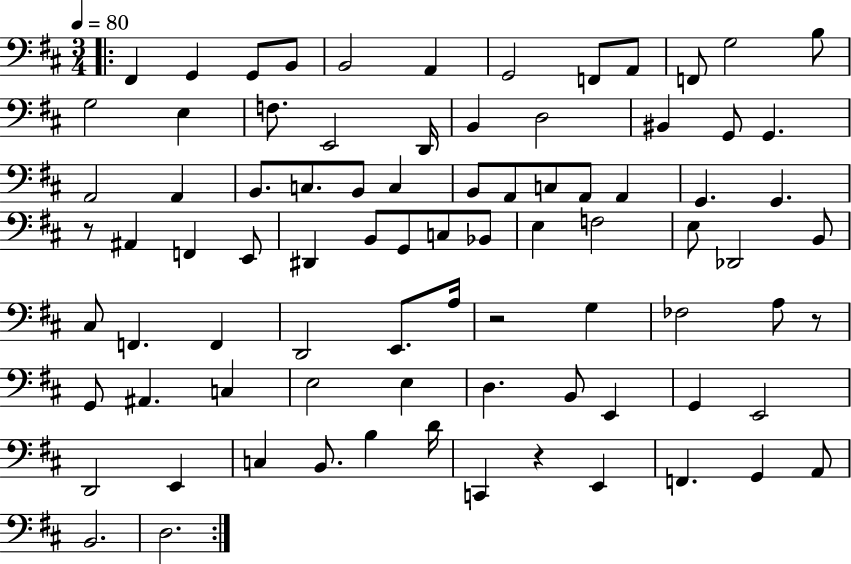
X:1
T:
M:3/4
L:1/8
Q:1/4=80
K:D clef=bass
|: F,,2 G,,2 G,, B,, | B,,4 A,,2 | G,,4 =F,, A,, | =F,, G,4 B, |
G,4 E,2 | =F,3/2 E,,4 D,,/2 | B,,2 D,4 | ^B,,2 G,, G,,3 |
A,,4 A,,2 | B,,3/2 =C,3/2 B,, =C,2 | B,, A,, =C, A,, A,,2 | G,,3 G,,3 |
z ^A,,2 =F,,2 E,, | ^D,,2 B,, G,, =C, _B,, | E,2 =F,4 | E, _D,,4 B,, |
C, =F,,3 =F,,2 | D,,4 E,,3/2 A,/2 | z4 G,2 | _F,4 A, z |
G,, ^A,,3 =C,2 | E,4 E,2 | D,3 B,, E,,2 | G,,2 E,,4 |
D,,4 E,,2 | =C,2 B,,3/2 B,2 D/2 | =C,,2 z2 E,,2 | =F,,3 G,,2 A,, |
B,,6 | D,6 :|